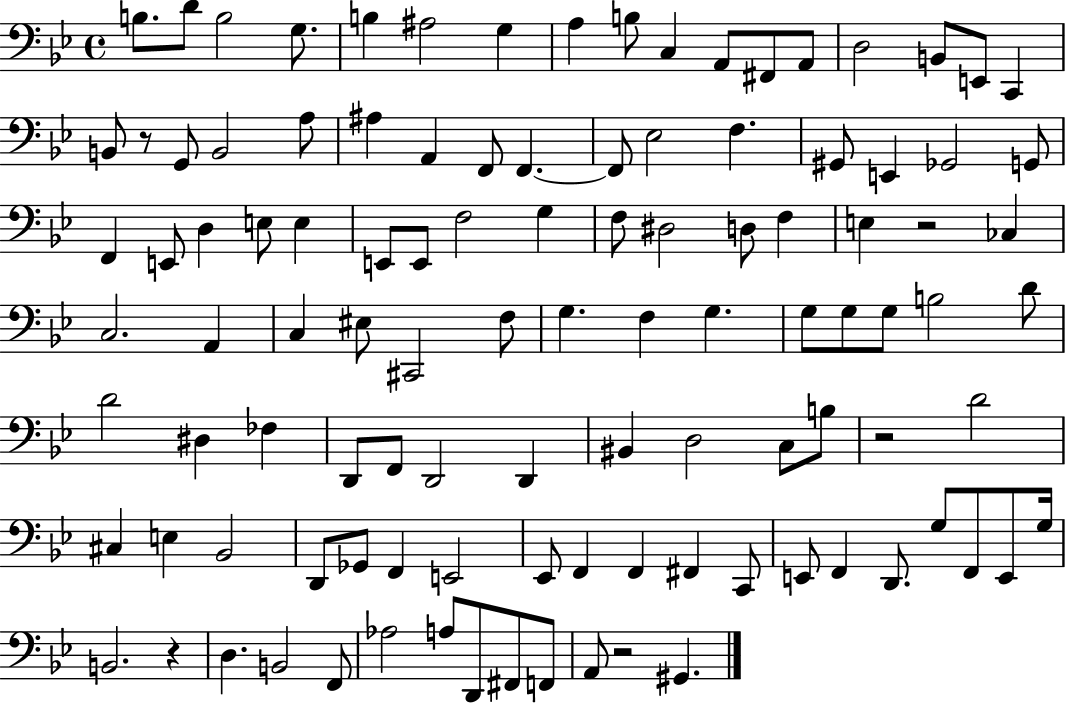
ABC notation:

X:1
T:
M:C
L:1/8
K:Bb clef=bass
=B,3/2 D =B,4 G,3/2 | =B,2 ^A,4 G,2 | A,2 =B, C,2 A,, ^F,, A,, | D,4 =B,, =E,, C,,2 |
=B,, z G,, =B,,4 A, | ^A,2 =A,,2 F,, F,,3- | F,, E,4 F,3 | ^G,, =E,,2 _G,,4 =G,, |
F,,2 =E,, D,2 =E, =E,2 | =E,, =E,, F,4 G,2 | F, ^D,4 =D, F,2 | =E,2 z4 _C,2 |
C,6 A,,2 | C,2 ^E, ^C,,4 F, | G,3 F,2 G,3 | G, G, G, =B,4 D |
D4 ^D,2 _F,2 | D,, F,, D,,4 D,,2 | ^B,,2 D,4 C, =B, | z4 D4 |
^C,2 =E,2 B,,4 | D,, _G,, F,,2 =E,,4 | E,, F,,2 F,,2 ^F,,2 C,, | =E,, F,,2 D,,3/2 G, F,, =E,, G,/2 |
=B,,6 z2 | D,3 =B,,4 F,, | _A,4 =A, D,, ^F,, =F,, | A,, z4 ^G,,3 |]